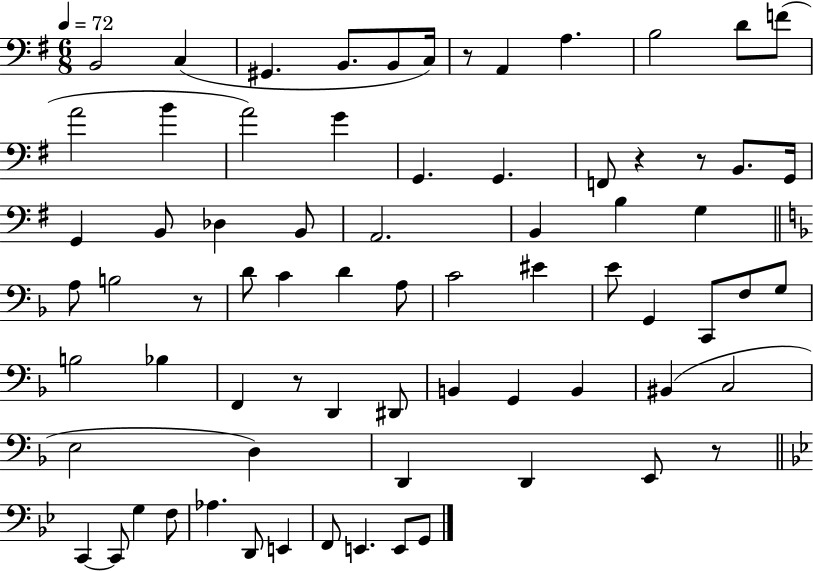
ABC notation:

X:1
T:
M:6/8
L:1/8
Q:1/4=72
K:G clef=bass
B,,4 (C,2 | ^G,,3 B,,3/2 B,, C,/2) | z A,,2 A,3 | B,4 D (=F |
A4 B2 | A4) G2 | G,,3 G,,3 | =F,, z2 z B,,3/2 G,,/2 |
G,,2 B,, _D,2 B,, | A,,6 | B,,2 B,2 G,2 ||
K:F clef=bass
A, =B,4 z | D C2 D2 A, | C4 ^E2 | E G,,2 C,, F, G, |
=B,4 _B,2 | F,,2 z D,,2 ^D,, | =B,,2 G,,2 =B,,2 | (^B,,2 C,4 |
E,4 D,2) | D,,2 D,,2 E,, z ||
K:Bb clef=bass
C,,2- C,, G,2 F, | _A,3 D,, =E,,2 | F,, =E,,3 =E,, G,, |]